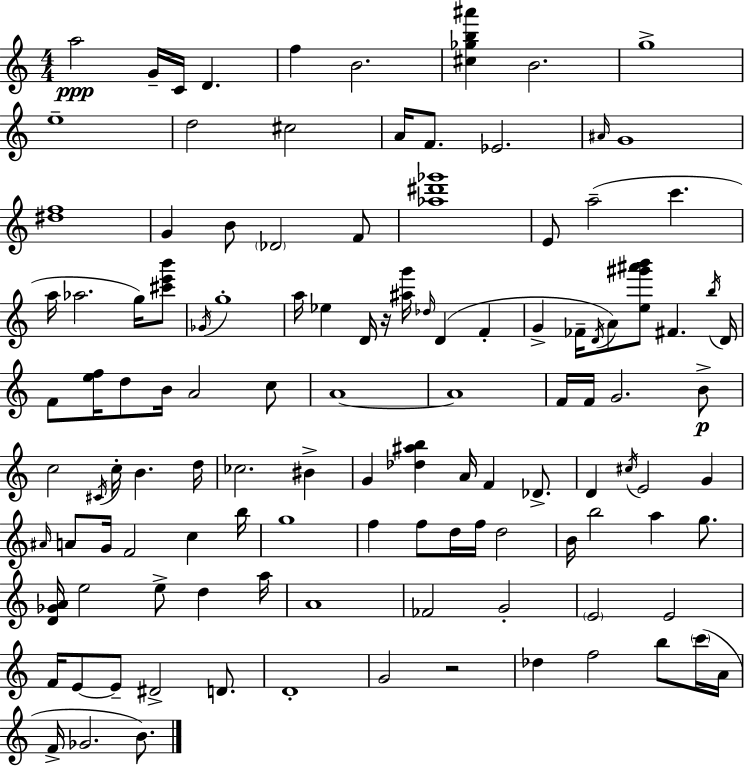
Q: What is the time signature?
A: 4/4